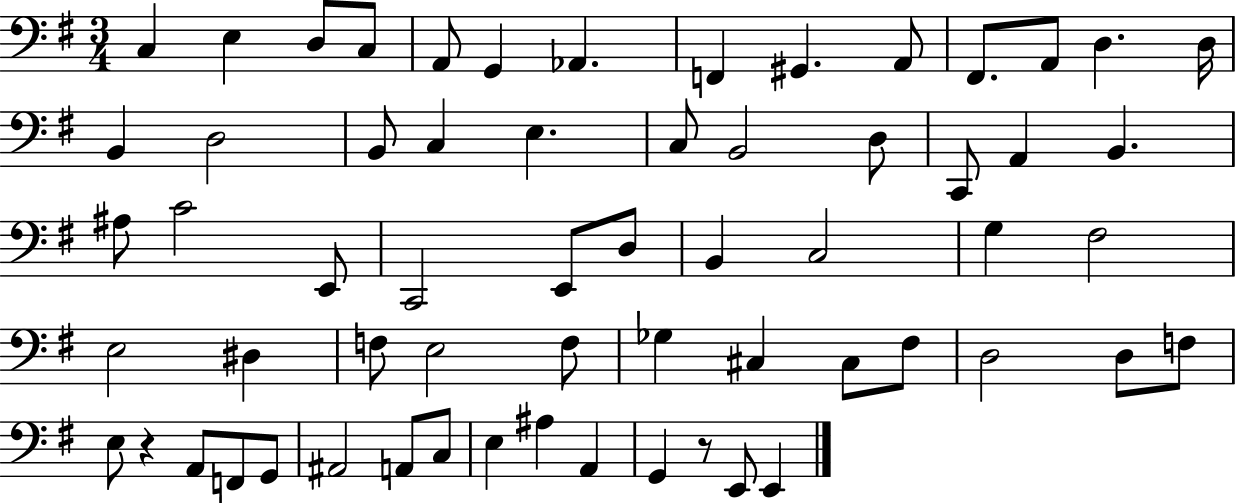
C3/q E3/q D3/e C3/e A2/e G2/q Ab2/q. F2/q G#2/q. A2/e F#2/e. A2/e D3/q. D3/s B2/q D3/h B2/e C3/q E3/q. C3/e B2/h D3/e C2/e A2/q B2/q. A#3/e C4/h E2/e C2/h E2/e D3/e B2/q C3/h G3/q F#3/h E3/h D#3/q F3/e E3/h F3/e Gb3/q C#3/q C#3/e F#3/e D3/h D3/e F3/e E3/e R/q A2/e F2/e G2/e A#2/h A2/e C3/e E3/q A#3/q A2/q G2/q R/e E2/e E2/q